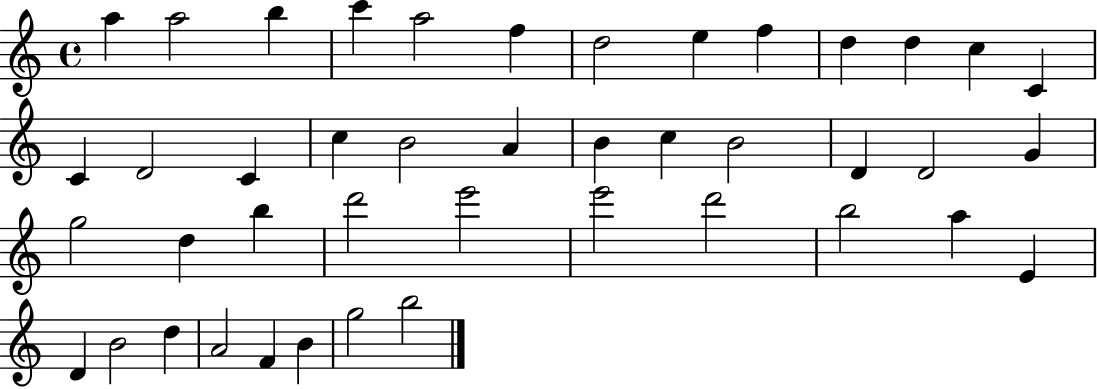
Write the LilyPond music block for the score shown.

{
  \clef treble
  \time 4/4
  \defaultTimeSignature
  \key c \major
  a''4 a''2 b''4 | c'''4 a''2 f''4 | d''2 e''4 f''4 | d''4 d''4 c''4 c'4 | \break c'4 d'2 c'4 | c''4 b'2 a'4 | b'4 c''4 b'2 | d'4 d'2 g'4 | \break g''2 d''4 b''4 | d'''2 e'''2 | e'''2 d'''2 | b''2 a''4 e'4 | \break d'4 b'2 d''4 | a'2 f'4 b'4 | g''2 b''2 | \bar "|."
}